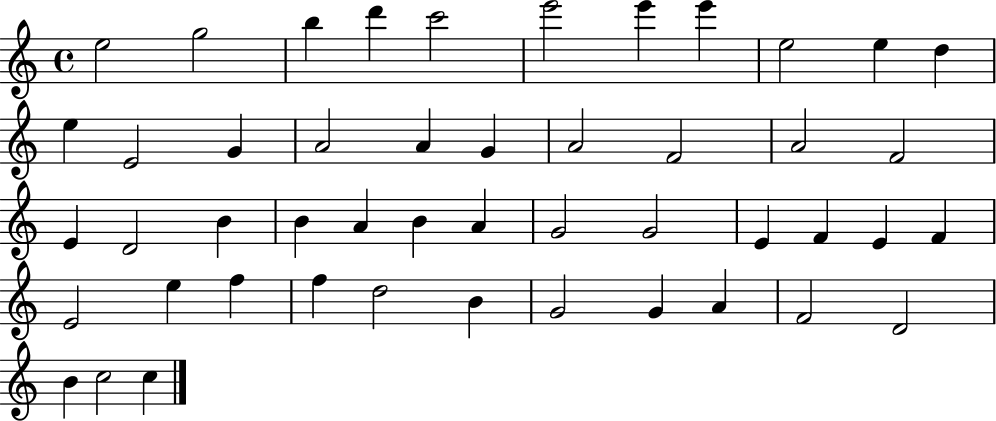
{
  \clef treble
  \time 4/4
  \defaultTimeSignature
  \key c \major
  e''2 g''2 | b''4 d'''4 c'''2 | e'''2 e'''4 e'''4 | e''2 e''4 d''4 | \break e''4 e'2 g'4 | a'2 a'4 g'4 | a'2 f'2 | a'2 f'2 | \break e'4 d'2 b'4 | b'4 a'4 b'4 a'4 | g'2 g'2 | e'4 f'4 e'4 f'4 | \break e'2 e''4 f''4 | f''4 d''2 b'4 | g'2 g'4 a'4 | f'2 d'2 | \break b'4 c''2 c''4 | \bar "|."
}